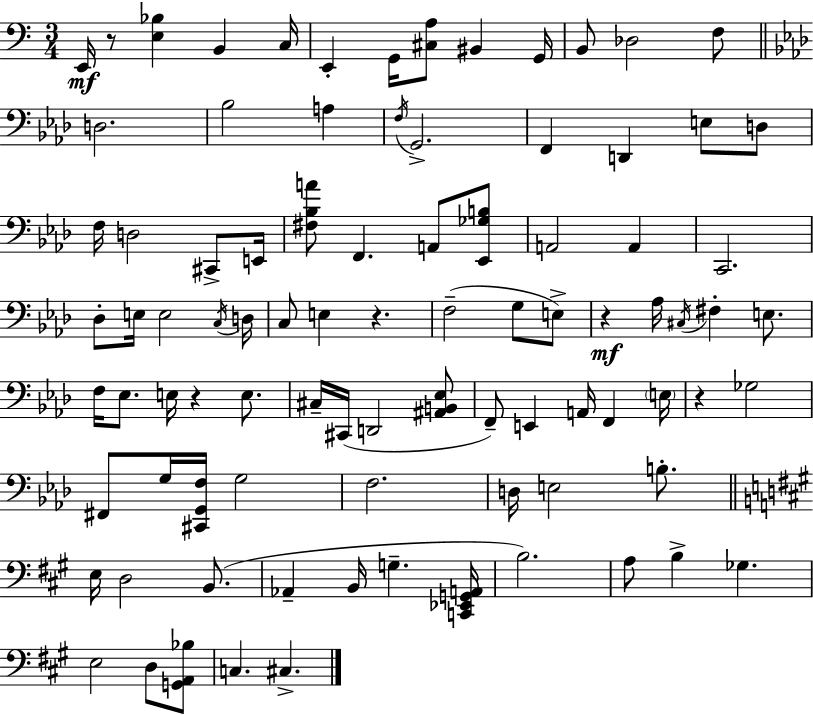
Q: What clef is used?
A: bass